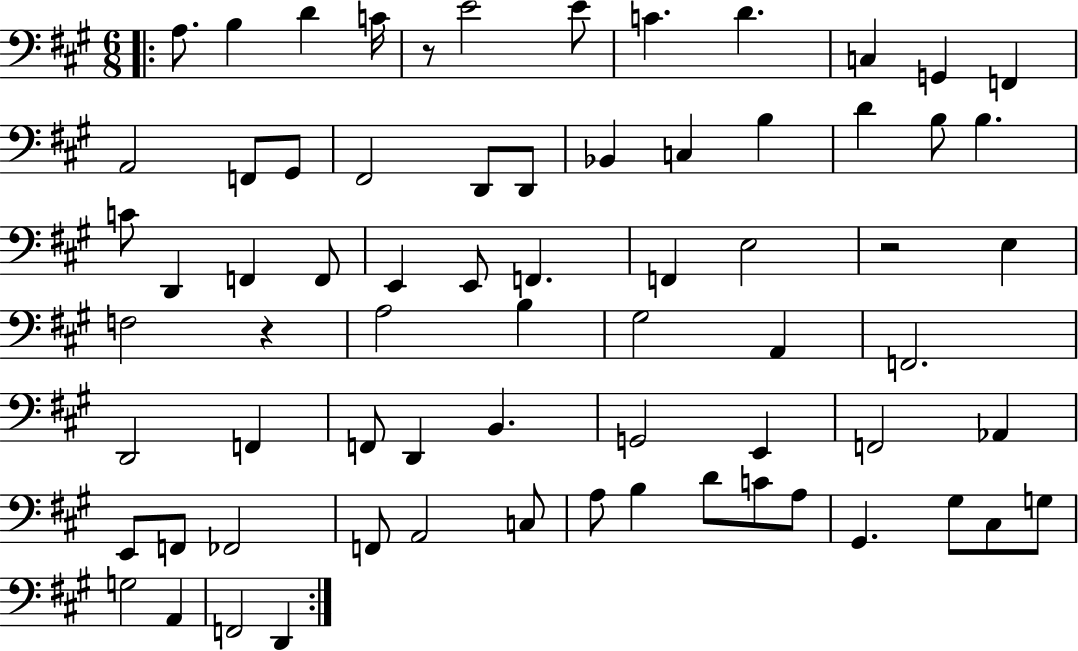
X:1
T:
M:6/8
L:1/8
K:A clef=bass
|: A,3/2 B,2 D2 =C/2 | z E4 E | =C3 D3 | =C,2 =G,,2 =F,,2 |
A,,4 =F,, G,, | F,,4 D,, D,, | _B,,2 =C,2 =B,2 | D2 B, B,3 |
=C D,,2 =F,,2 =F,, | E,,2 E,, =F,,3 | =F,,2 E,4 | z4 E,2 |
=F,4 z2 | A,4 B,2 | G,4 A,,2 | =F,,6 |
D,,4 =F,,2 | =F,, D,,2 B,,3 | =G,,4 E,,2 | =F,,4 _A,,2 |
E,, =F,, _F,,4 | =F,, A,,4 =C, | A, B,2 D =C A, | G,,3 G, C, =G, |
=G,4 A,,2 | =F,,4 D,,2 :|